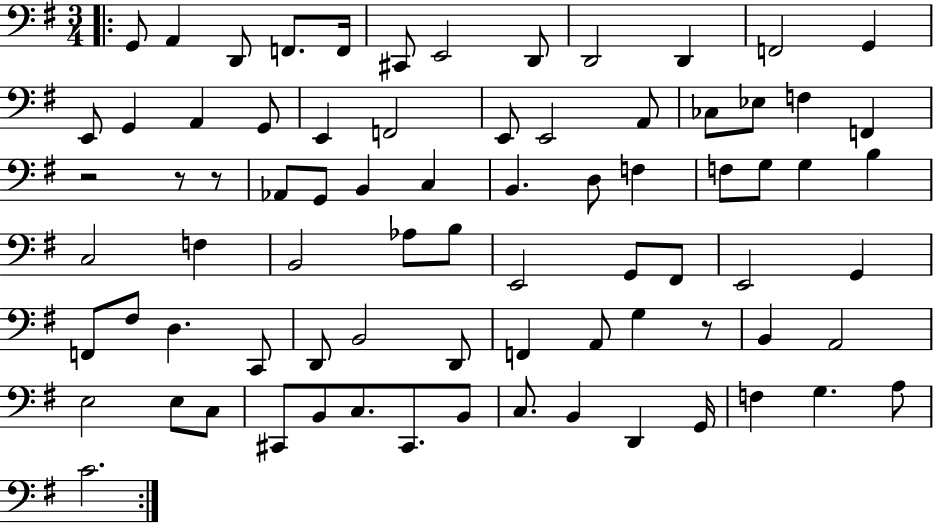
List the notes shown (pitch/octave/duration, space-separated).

G2/e A2/q D2/e F2/e. F2/s C#2/e E2/h D2/e D2/h D2/q F2/h G2/q E2/e G2/q A2/q G2/e E2/q F2/h E2/e E2/h A2/e Cb3/e Eb3/e F3/q F2/q R/h R/e R/e Ab2/e G2/e B2/q C3/q B2/q. D3/e F3/q F3/e G3/e G3/q B3/q C3/h F3/q B2/h Ab3/e B3/e E2/h G2/e F#2/e E2/h G2/q F2/e F#3/e D3/q. C2/e D2/e B2/h D2/e F2/q A2/e G3/q R/e B2/q A2/h E3/h E3/e C3/e C#2/e B2/e C3/e. C#2/e. B2/e C3/e. B2/q D2/q G2/s F3/q G3/q. A3/e C4/h.